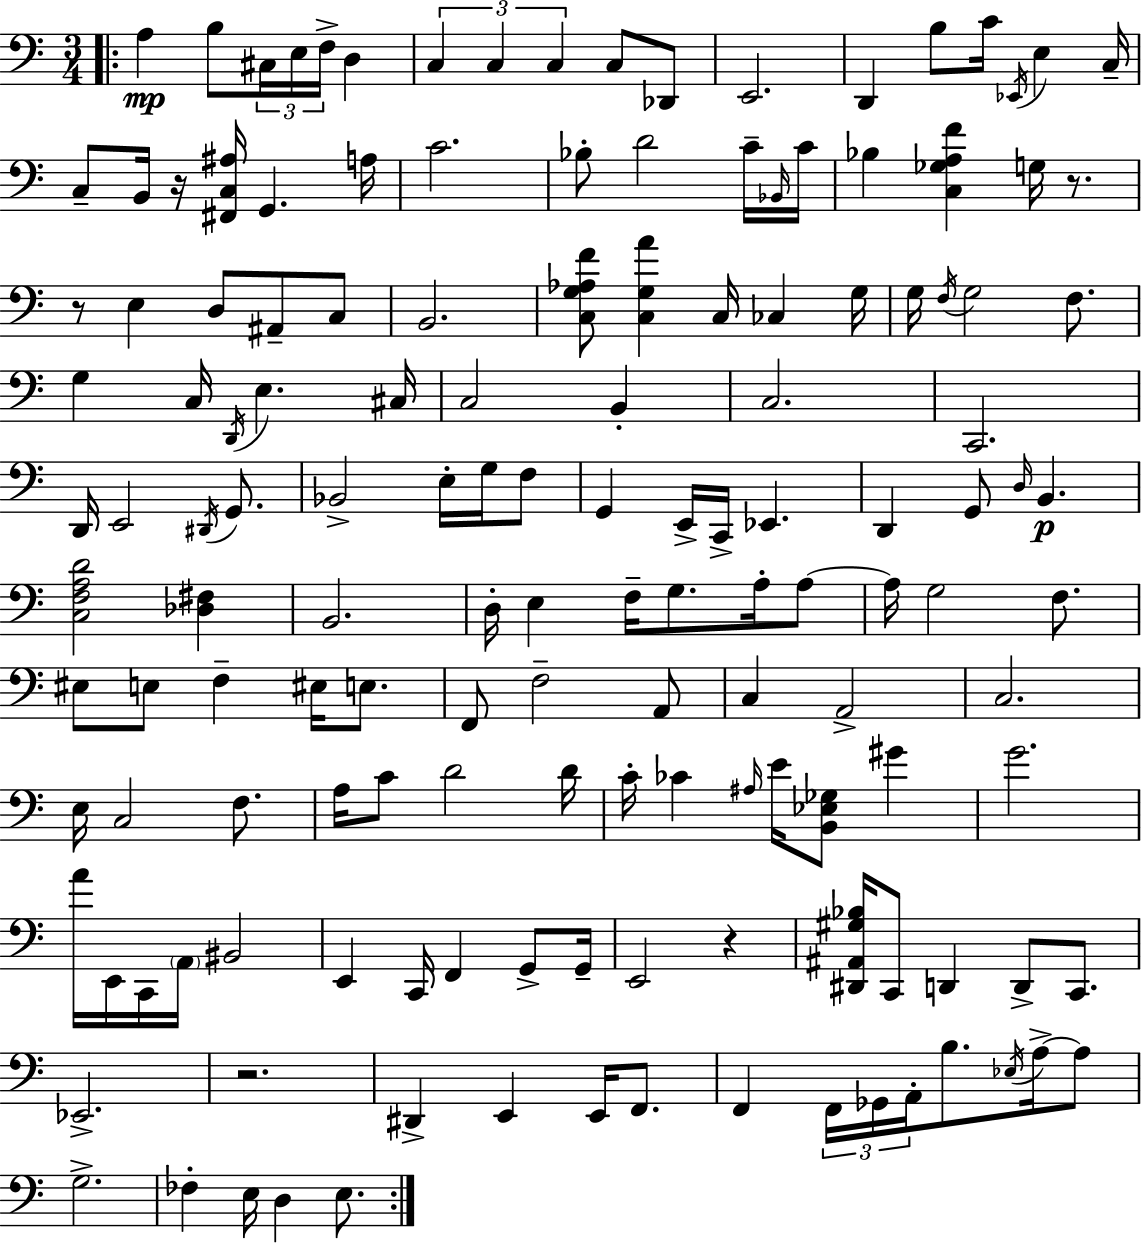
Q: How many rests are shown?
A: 5